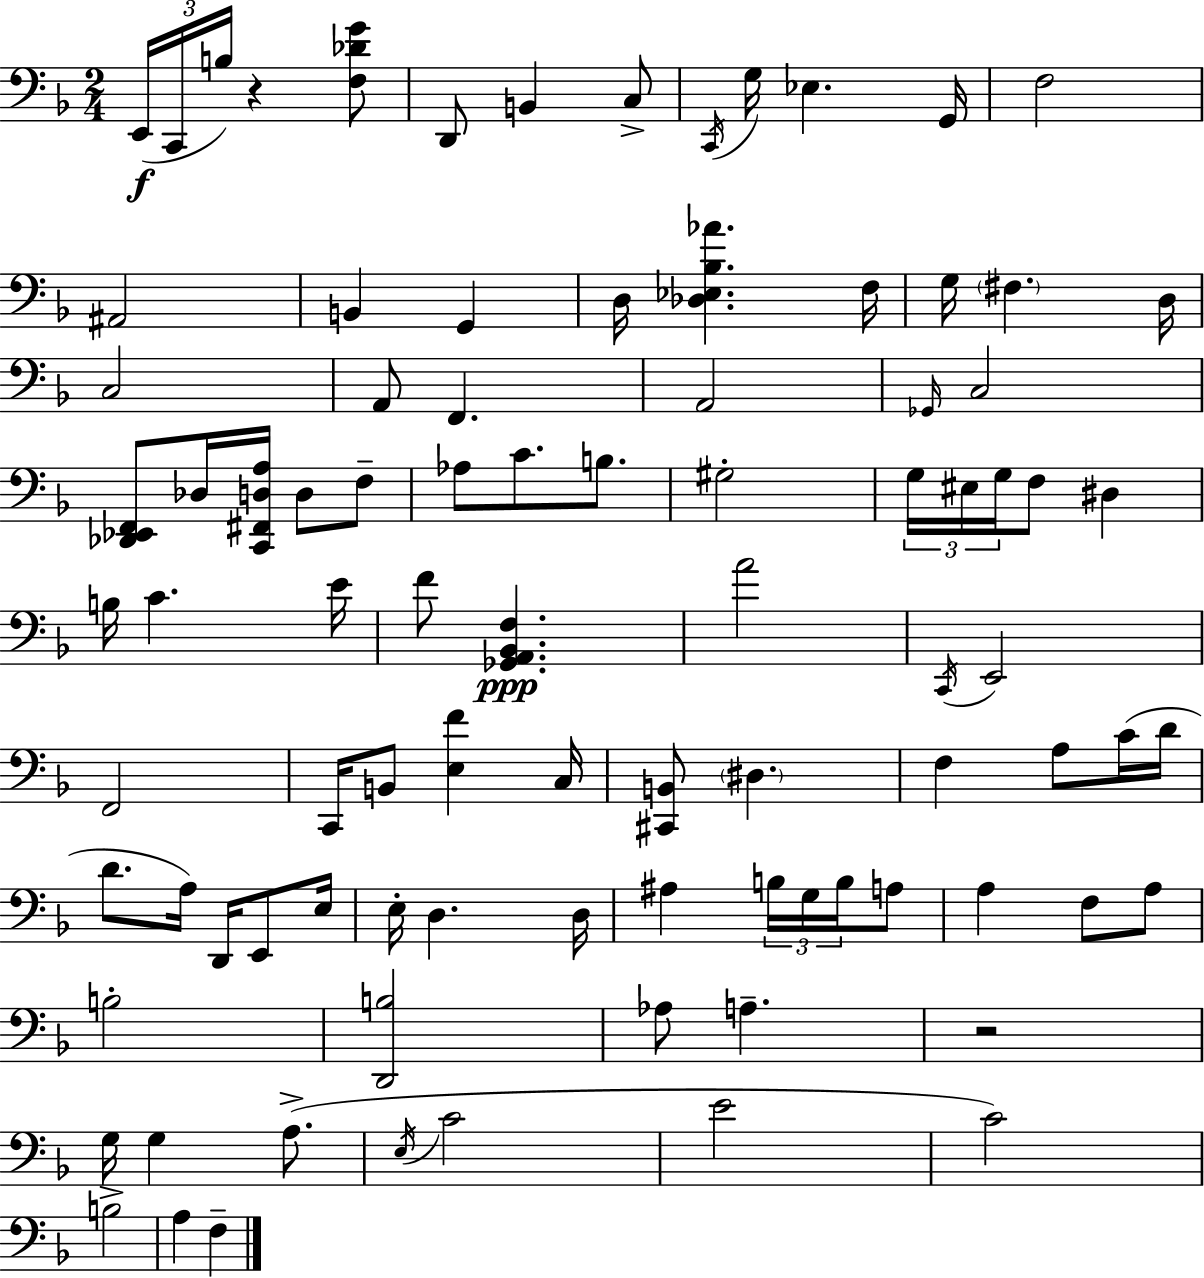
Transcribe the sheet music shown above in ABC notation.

X:1
T:
M:2/4
L:1/8
K:Dm clef=bass
(3(!f!E,,/2 C,,/2 =B,/2) z2 [F,_DG] | D,, =B,,2 !accent!C, | {/C,,/2} G,/2 _E,3 G,,/2 | F,4 |
^A,,4 | =B,,2 G,,2 | D,/2 [_D,_E,B,_A]3 F,/2 | G,/2 ^F,3 D,/2 |
C,4 | A,, F,,3 | A,,4 | {_G,,/2} C,4 |
[_D,,_E,,F,,] _D,/2 [C,,^F,,=D,A,]/2 =D, !tenuto!=F, | _A, C3/2 =B,3/2 | .^G,4 | (3G,/2 ^E,/2 G,/2 F, ^D,2 |
=B,/2 C3 E/2 | F !ppp![_G,,A,,B,,F,]3 | A4 | {/C,,/2} E,,4 |
F,,4 | C,,/2 =B,, [E,F]2 C,/2 | [^C,,=B,,] ^D,3 | F,2 A, (C/2 D/2 |
D3/2 A,/2) D,,/2 E,, E,/2 | .E,/2 D,3 D,/2 | ^A,2 (3=B,/2 G,/2 =B,/2 =A, | A,2 F, A, |
.=B,4 | [D,,=B,]4 | _A, !tenuto!=A,3 | z4 |
G,/2 G,2 (!accent!A,3/2 | {/E,/2} C4 | E4 | C4) |
!accent!=B,4 | A,2 !tenuto!F,2 |]